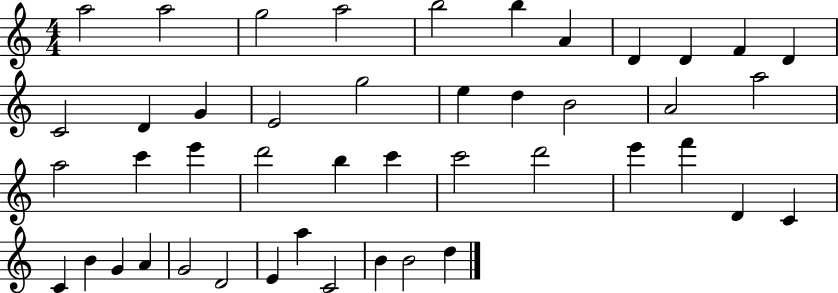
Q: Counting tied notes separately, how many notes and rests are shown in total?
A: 45